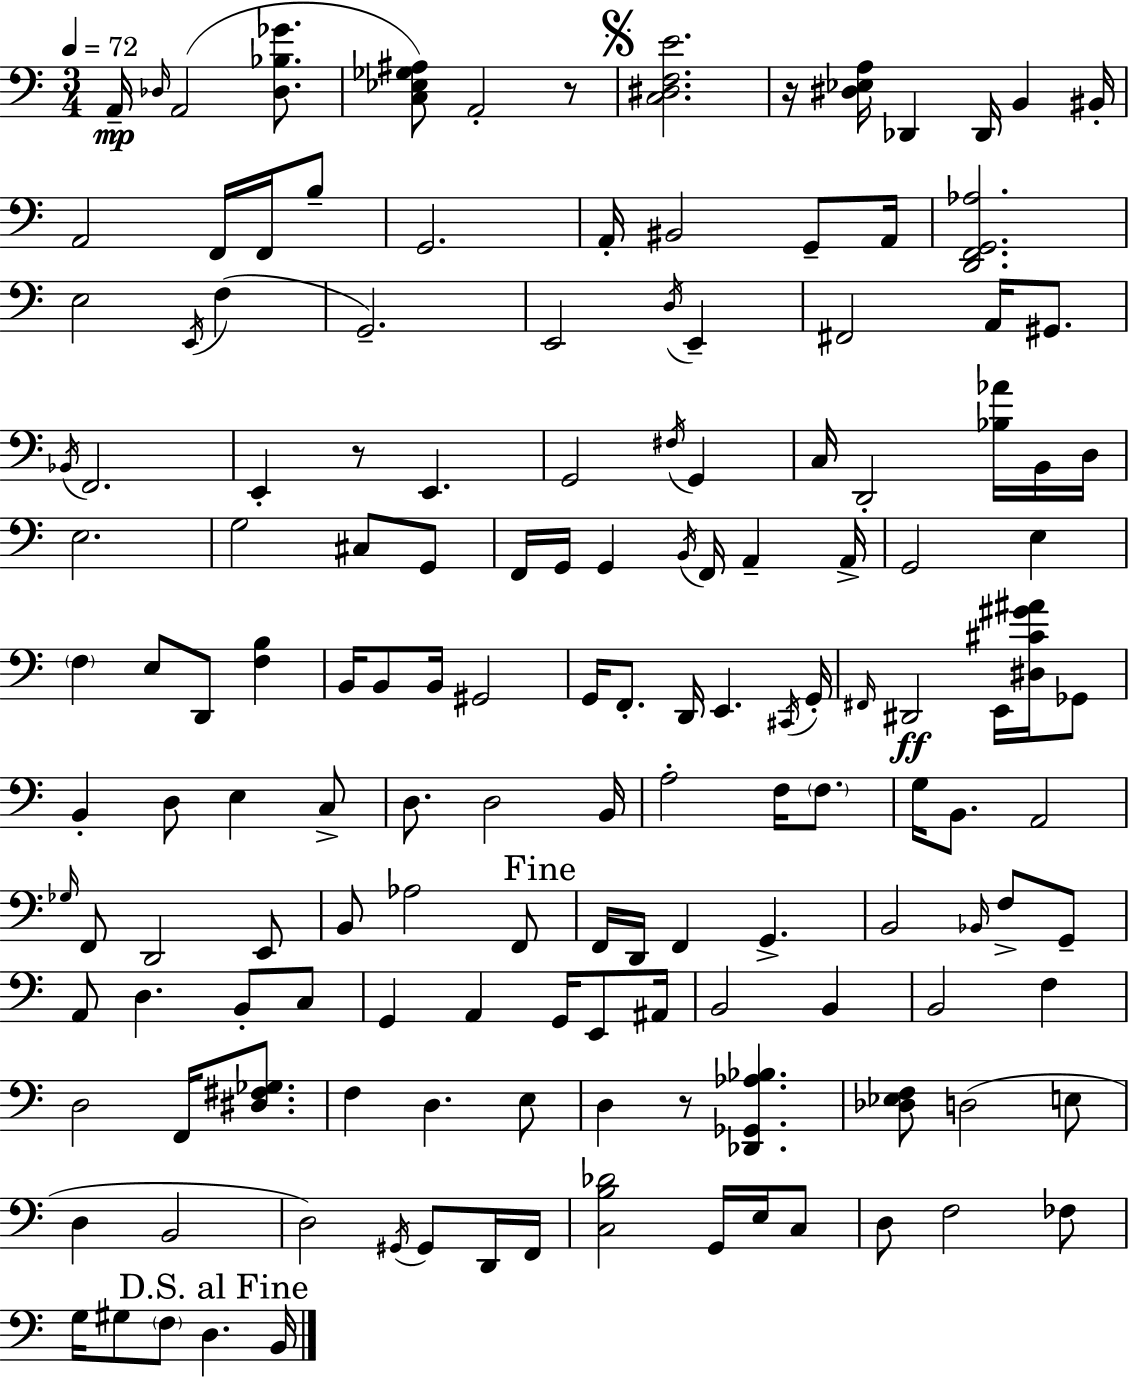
A2/s {Db3/s} A2/h [Db3,Bb3,Gb4]/e. [C3,Eb3,Gb3,A#3]/e A2/h R/e [C3,D#3,F3,E4]/h. R/s [D#3,Eb3,A3]/s Db2/q Db2/s B2/q B#2/s A2/h F2/s F2/s B3/e G2/h. A2/s B#2/h G2/e A2/s [D2,F2,G2,Ab3]/h. E3/h {E2/s} F3/q G2/h. E2/h {D3/s} E2/q F#2/h A2/s G#2/e. {Bb2/s} F2/h. E2/q R/e E2/q. G2/h {F#3/s} G2/q C3/s D2/h [Bb3,Ab4]/s B2/s D3/s E3/h. G3/h C#3/e G2/e F2/s G2/s G2/q {B2/s} F2/s A2/q A2/s G2/h E3/q F3/q E3/e D2/e [F3,B3]/q B2/s B2/e B2/s G#2/h G2/s F2/e. D2/s E2/q. {C#2/s} G2/s {F#2/s} D#2/h E2/s [D#3,C#4,G#4,A#4]/s Gb2/e B2/q D3/e E3/q C3/e D3/e. D3/h B2/s A3/h F3/s F3/e. G3/s B2/e. A2/h {Gb3/s} F2/e D2/h E2/e B2/e Ab3/h F2/e F2/s D2/s F2/q G2/q. B2/h {Bb2/s} F3/e G2/e A2/e D3/q. B2/e C3/e G2/q A2/q G2/s E2/e A#2/s B2/h B2/q B2/h F3/q D3/h F2/s [D#3,F#3,Gb3]/e. F3/q D3/q. E3/e D3/q R/e [Db2,Gb2,Ab3,Bb3]/q. [Db3,Eb3,F3]/e D3/h E3/e D3/q B2/h D3/h {G#2/s} G#2/e D2/s F2/s [C3,B3,Db4]/h G2/s E3/s C3/e D3/e F3/h Fb3/e G3/s G#3/e F3/e D3/q. B2/s